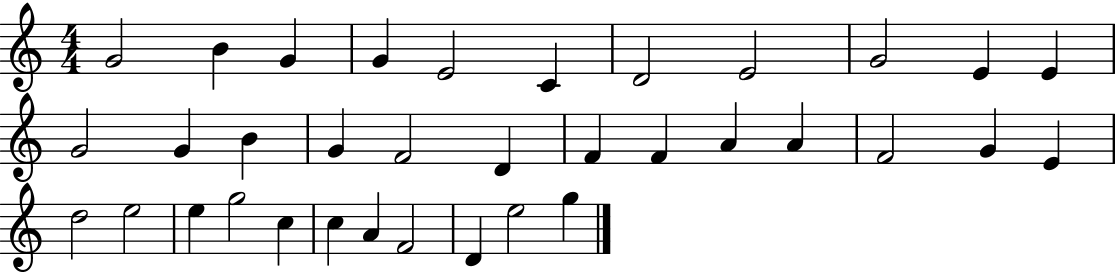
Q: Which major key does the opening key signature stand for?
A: C major